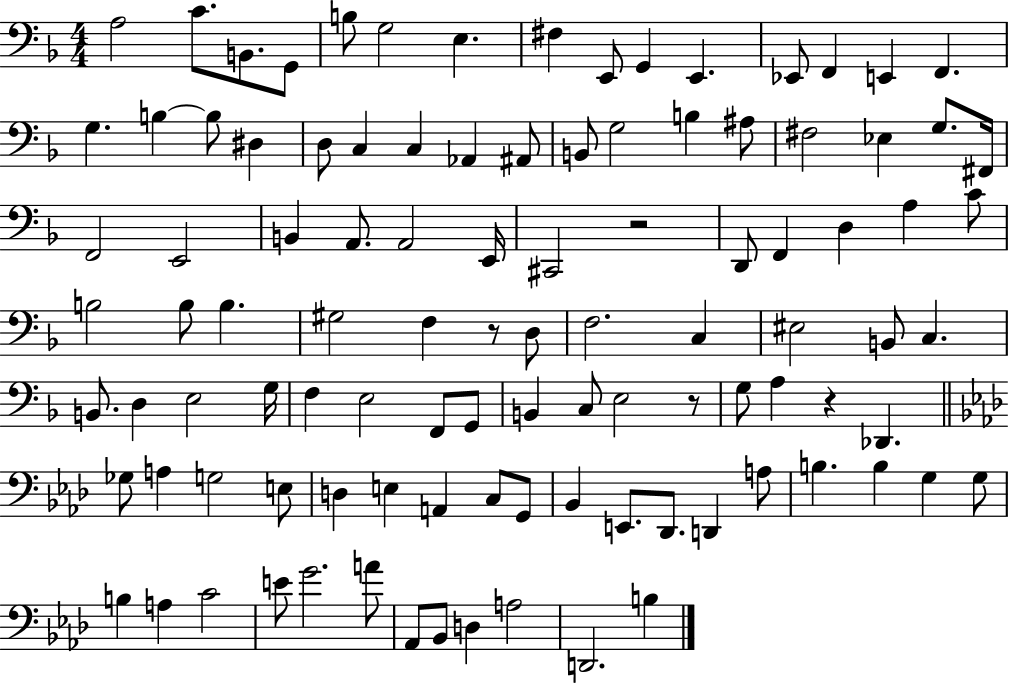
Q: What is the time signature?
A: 4/4